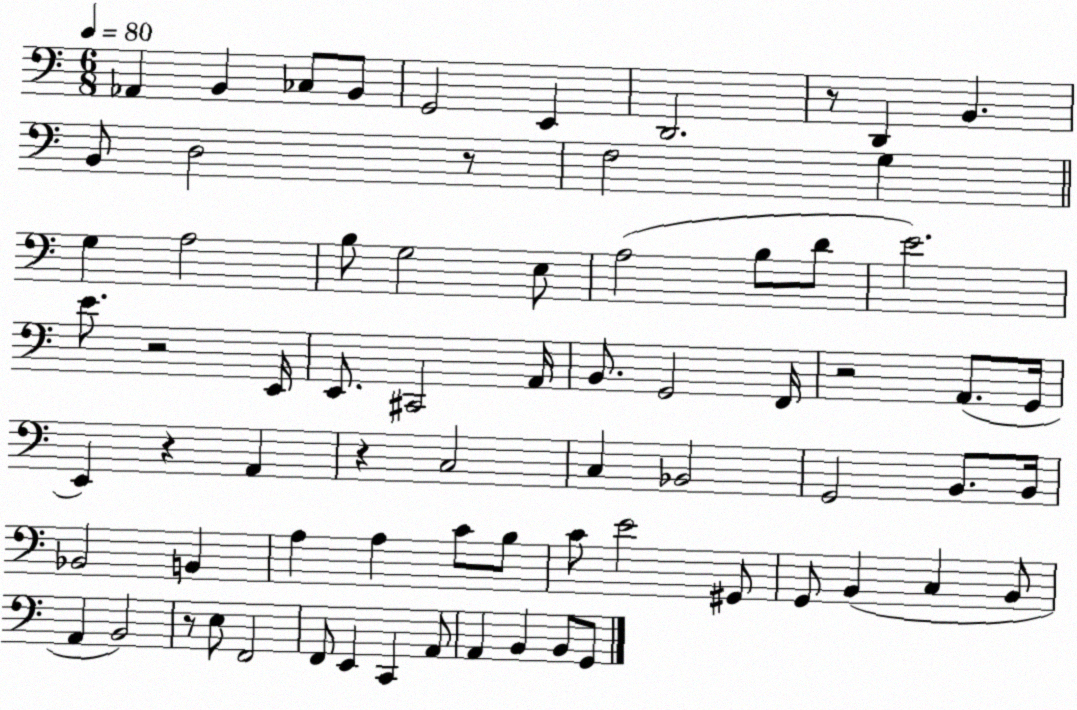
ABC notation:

X:1
T:
M:6/8
L:1/8
Q:1/4=80
K:C clef=bass
_A,,2 B,,2 _C, B,, | G,,4 E,,2 | D,,6 | z D,,2 B,,3 |
B,, D,4 z | F,4 G,2 ||
K:C clef=bass
G,2 A,4 | B, G,4 E, | (A,4 B, D | E6) |
E3/2 z4 E,,/2 | E,,3/2 ^C,,4 A,,/2 | B,,3/2 G,,4 F,,/2 | z4 (A,,3/2 G,,/2 |
E,,2) z2 A,,2 | z2 C,4 | C,2 _B,,4 | G,,4 B,,3/2 B,,/2 |
_B,,4 =B,,2 | A,2 A,2 C B, | C E4 ^G,, | G,, (B,,2 C,2 B,, |
A,,2 B,,4) | z E, F,,4 | F,, E,,2 C,,2 A,, | A,,2 B,,2 B,, G,, |]